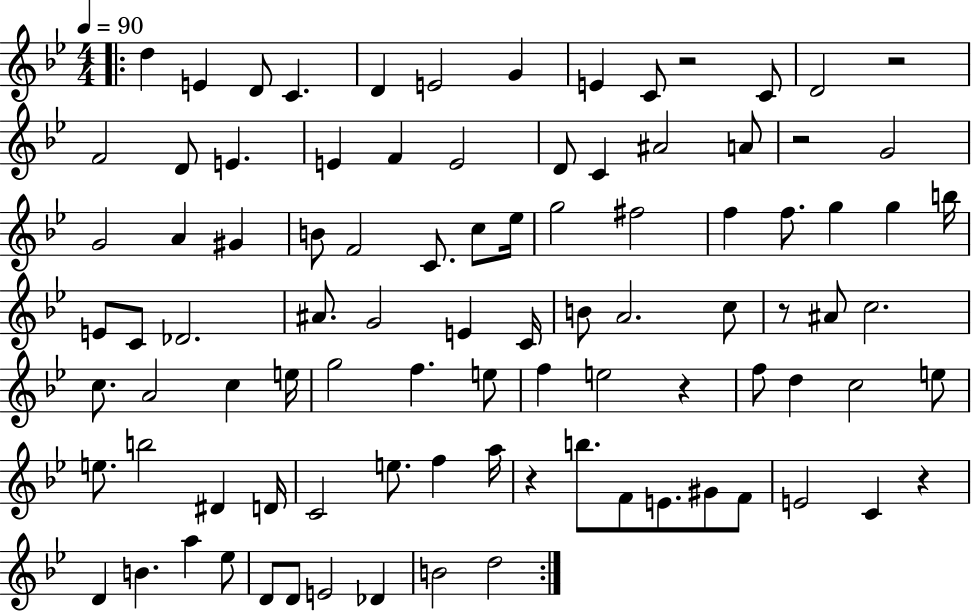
X:1
T:
M:4/4
L:1/8
Q:1/4=90
K:Bb
|: d2 =E2 D C3 | D2 =E4 G2 | =E2 C z4 C | D4 z4 |
F4 D =E3 | =E2 F2 =E4 | D C2 ^A4 =A | z4 G4 |
G4 A2 ^G2 | =B F4 C3/2 c e/2 | g4 ^f4 | f2 f3/2 g2 g2 =b/2 |
=E C _D6 | ^A3/2 G4 =E2 C/2 | =B A6 c | z ^A c6 |
c3/2 A4 c2 =e/2 | g4 f3 =e | f2 =e4 z2 | f d2 c4 =e |
=e3/2 =b4 ^D2 =D/2 | C4 =e3/2 f2 a/2 | z2 =b3/2 F =E3/2 ^G F | =E4 C2 z2 |
D2 =B3 a2 e | D D =E4 _D2 | =B4 d4 :|